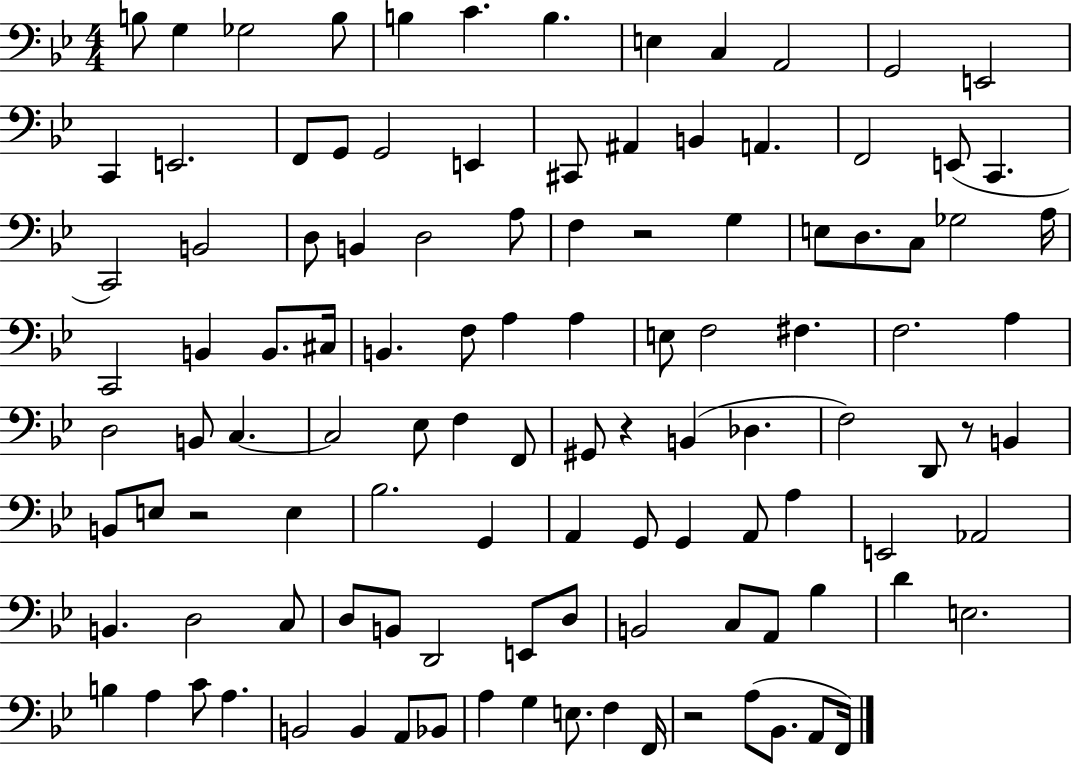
B3/e G3/q Gb3/h B3/e B3/q C4/q. B3/q. E3/q C3/q A2/h G2/h E2/h C2/q E2/h. F2/e G2/e G2/h E2/q C#2/e A#2/q B2/q A2/q. F2/h E2/e C2/q. C2/h B2/h D3/e B2/q D3/h A3/e F3/q R/h G3/q E3/e D3/e. C3/e Gb3/h A3/s C2/h B2/q B2/e. C#3/s B2/q. F3/e A3/q A3/q E3/e F3/h F#3/q. F3/h. A3/q D3/h B2/e C3/q. C3/h Eb3/e F3/q F2/e G#2/e R/q B2/q Db3/q. F3/h D2/e R/e B2/q B2/e E3/e R/h E3/q Bb3/h. G2/q A2/q G2/e G2/q A2/e A3/q E2/h Ab2/h B2/q. D3/h C3/e D3/e B2/e D2/h E2/e D3/e B2/h C3/e A2/e Bb3/q D4/q E3/h. B3/q A3/q C4/e A3/q. B2/h B2/q A2/e Bb2/e A3/q G3/q E3/e. F3/q F2/s R/h A3/e Bb2/e. A2/e F2/s